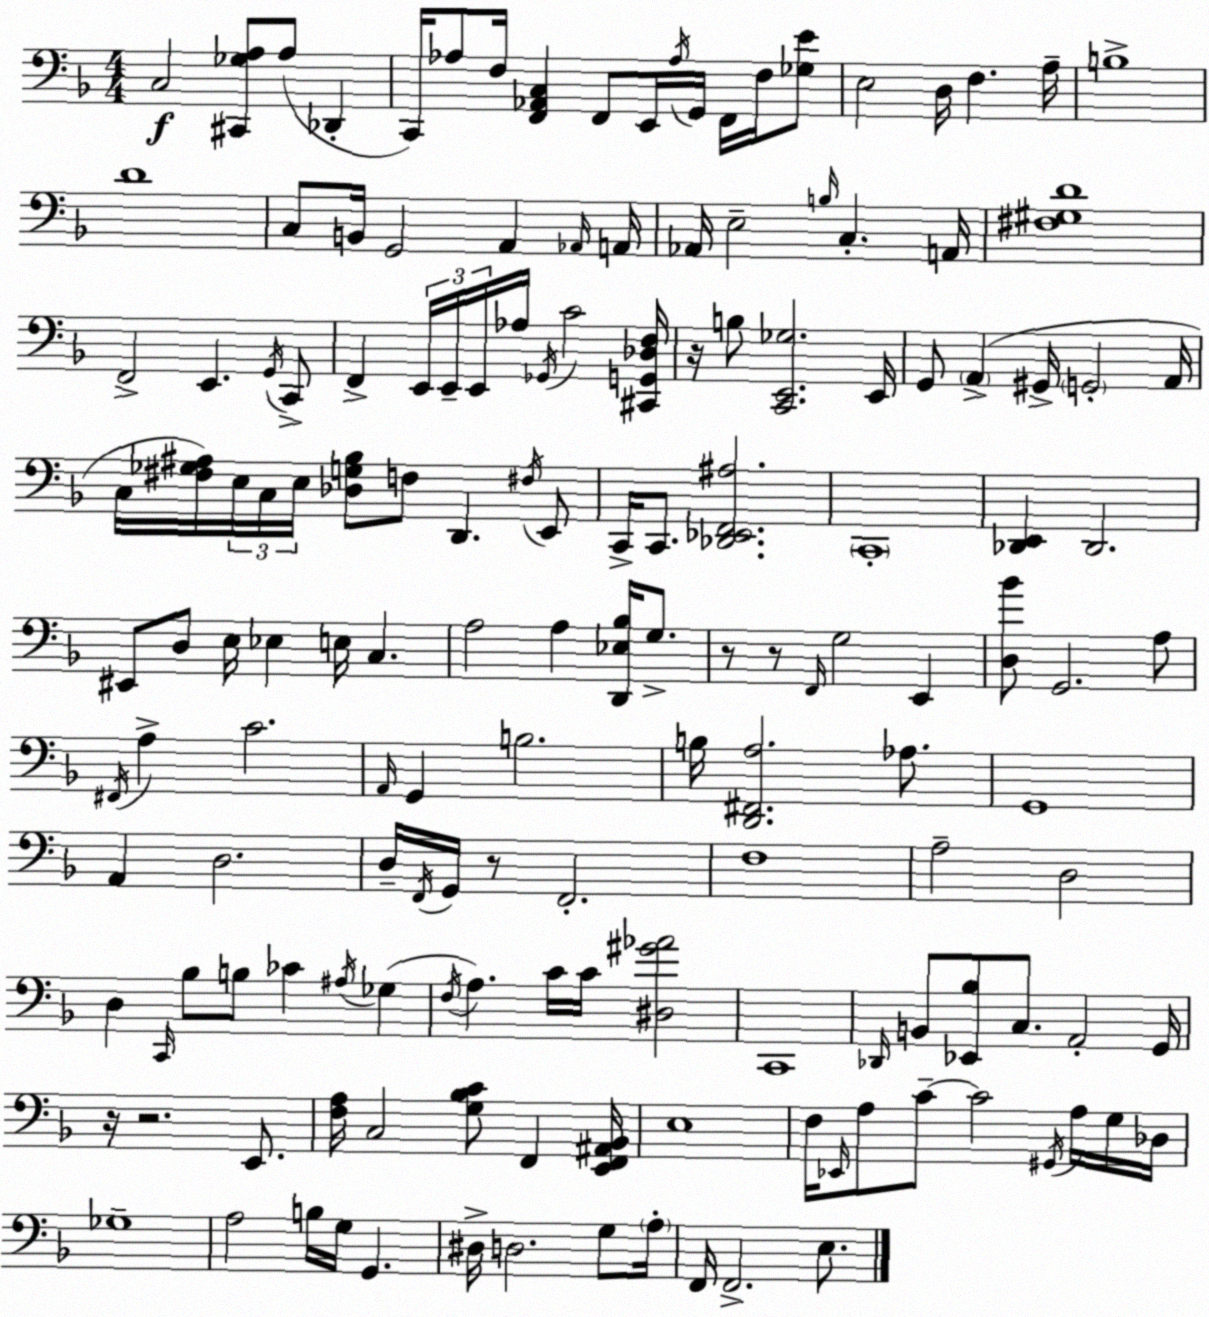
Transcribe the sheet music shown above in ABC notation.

X:1
T:
M:4/4
L:1/8
K:F clef=bass
!f!C,4 [^C,,_G,A,] (A, ._D,,2 | C,,/2) _A, F,/2 [F,,_A,,C,]2 F,, E,,/2 {/_A,/2} G,,/2 F,,/2 F,/2 [_G,E] | E,4 D,/2 F,3 !tenuto!A,/2 | !accent!=B,8 |
D8 | C, =B,,/2 G,,4 A,,2 {_A,,/2} =A,,/2 | _A,,/2 !tenuto!E,4 {=B,/2} .C,3 =A,,/2 | [^F,^G,D]8 |
!accent!F,,4 E,,3 {/G,,/2} !accent!C,, | !accent!F,,2 (3E,,/2 !tenuto!E,,/2 E,,/2 _A,/2 {/_G,,/2} C4 [^C,,=G,,_D,F,]/2 | z/2 =B, [C,,E,,_G,]6 E,,/2 | G,, (!accent!A,,2 !accent!^G,,/2 .=G,,4 A,,/2 |
C,/2 [^F,_G,^A,]/2) (3E,/2 C,/2 E,/2 [_D,=G,B,] =F, =D,,3 {/^F,/2} E,, | !accent!C,,/2 C,,3/2 [_D,,_E,,F,,^A,]6 | .C,,8 | [_D,,E,,]2 _D,,6 |
^E,, D, =E,/2 _E,2 =E,/2 C,3 | A,4 A,2 [D,,_E,B,]/2 !accent!G,3/2 | z z {F,,/2} G,4 E,,2 | [D,B] G,,6 A, |
{/^F,,/2} !accent!A,2 C6 | {A,,/2} G,,2 =B,6 | =B,/2 [D,,^F,,A,]6 _A,3/2 | G,,8 |
A,,2 D,6 | !tenuto!D,/2 {/F,,/2} G,,/2 z .F,,6 | F,8 | !tenuto!A,4 D,4 |
D,2 {C,,/2} B, =B, _C2 {/^A,/2} (_G,2 | {/F,/2} A,3) C/2 C/2 [^D,^G_A]4 | C,,8 | {_D,,/2} =B,, [_E,,_B,] C,3/2 .A,,4 G,,/2 |
z/2 z6 E,,3/2 | [F,A,]/2 C,4 [G,B,C] F,,2 [E,,F,,^A,,B,,]/2 | E,8 | F,/2 {_E,,/2} A, !tenuto!C- C4 {/^G,,/2} A,/2 =G,/2 _D,/2 |
!tenuto!_G,8 | A,4 =B,/2 G,/2 G,,3 | !accent!^D,/2 =D,6 G, .A,/2 | F,,/2 !accent!F,,6 E,3/2 |]